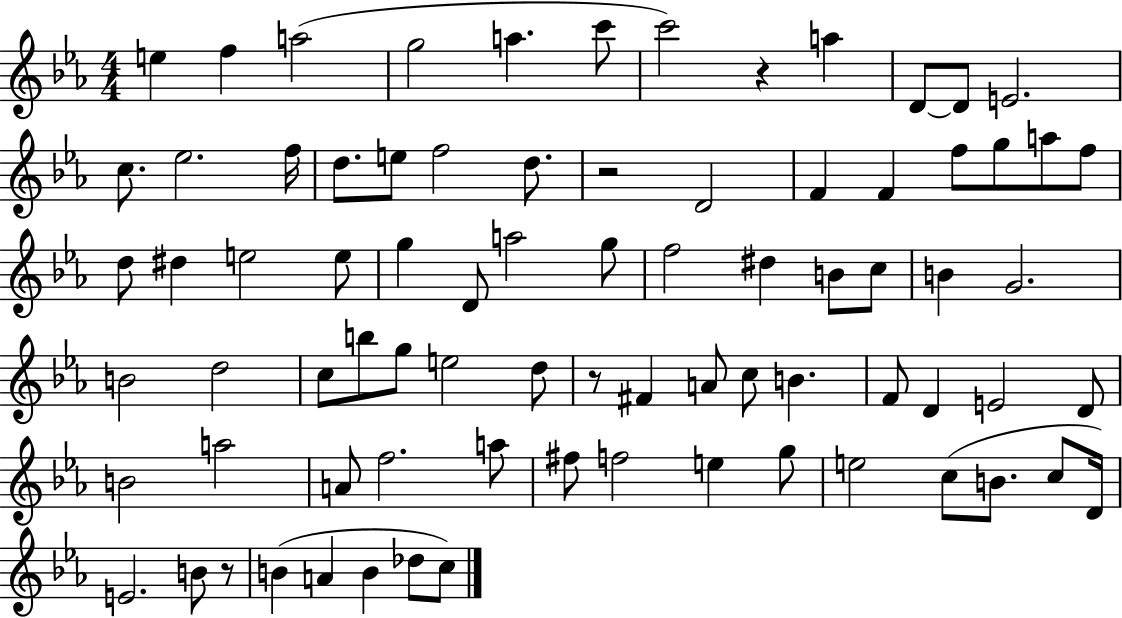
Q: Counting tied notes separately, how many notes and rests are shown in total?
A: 79